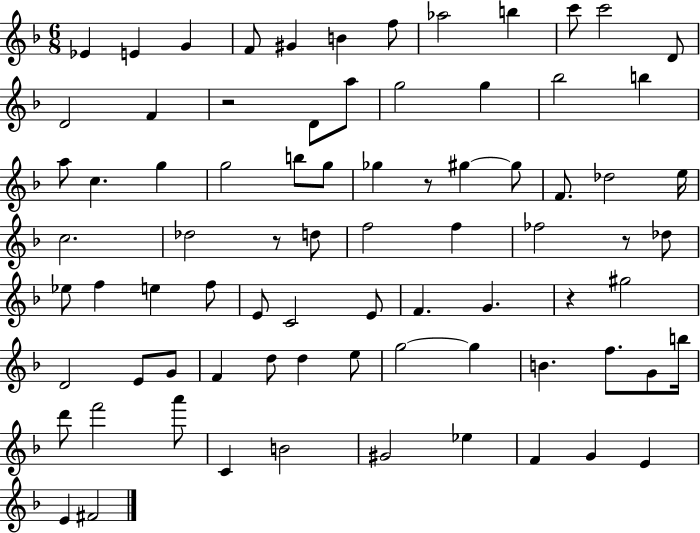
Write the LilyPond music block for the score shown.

{
  \clef treble
  \numericTimeSignature
  \time 6/8
  \key f \major
  ees'4 e'4 g'4 | f'8 gis'4 b'4 f''8 | aes''2 b''4 | c'''8 c'''2 d'8 | \break d'2 f'4 | r2 d'8 a''8 | g''2 g''4 | bes''2 b''4 | \break a''8 c''4. g''4 | g''2 b''8 g''8 | ges''4 r8 gis''4~ gis''8 | f'8. des''2 e''16 | \break c''2. | des''2 r8 d''8 | f''2 f''4 | fes''2 r8 des''8 | \break ees''8 f''4 e''4 f''8 | e'8 c'2 e'8 | f'4. g'4. | r4 gis''2 | \break d'2 e'8 g'8 | f'4 d''8 d''4 e''8 | g''2~ g''4 | b'4. f''8. g'8 b''16 | \break d'''8 f'''2 a'''8 | c'4 b'2 | gis'2 ees''4 | f'4 g'4 e'4 | \break e'4 fis'2 | \bar "|."
}